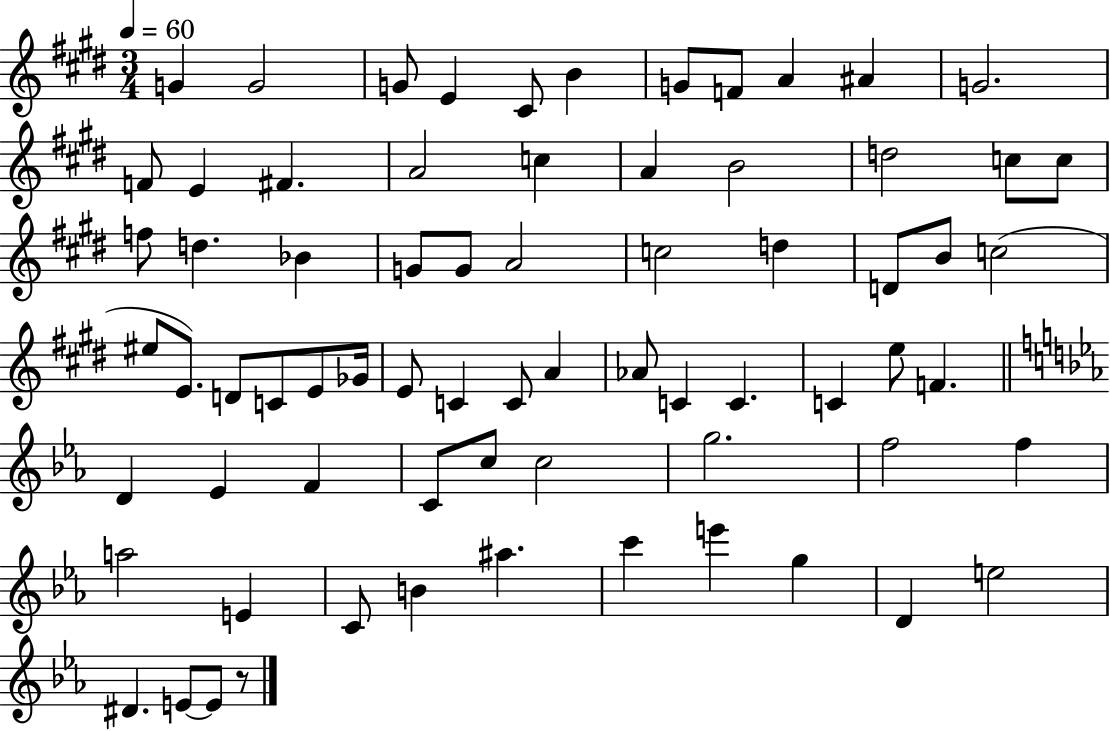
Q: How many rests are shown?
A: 1